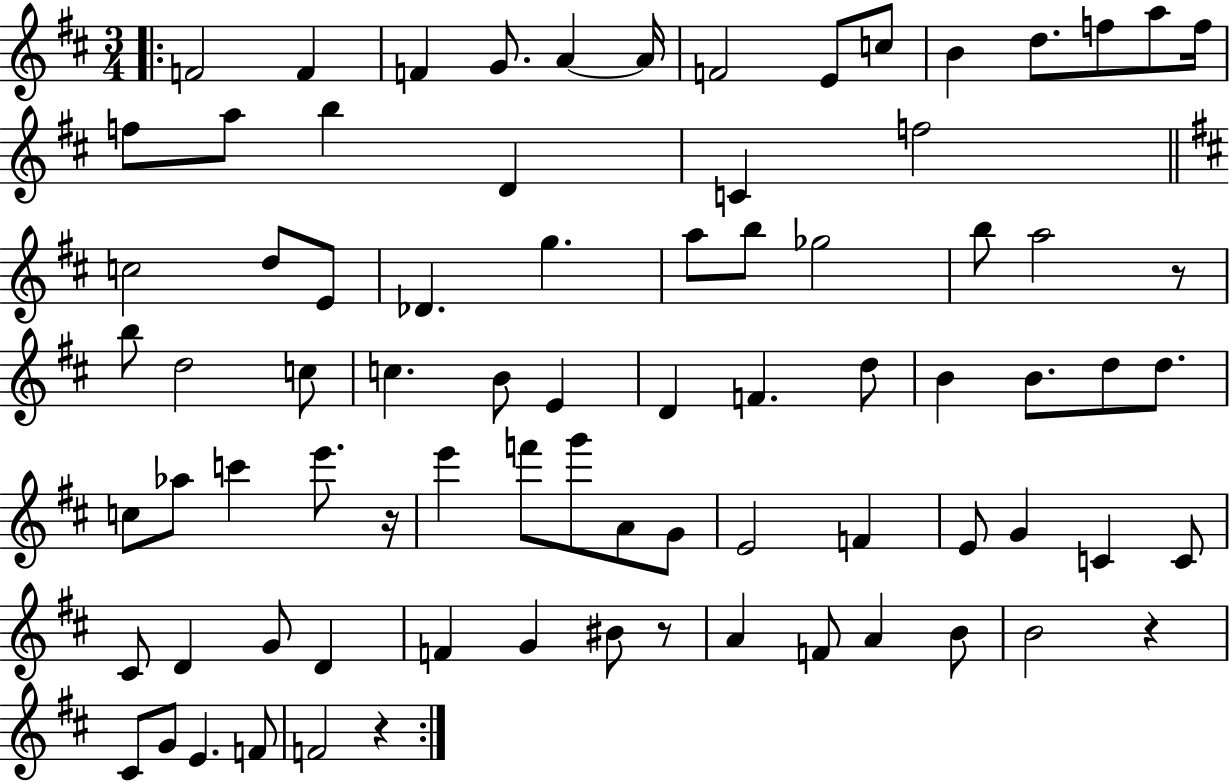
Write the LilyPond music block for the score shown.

{
  \clef treble
  \numericTimeSignature
  \time 3/4
  \key d \major
  \repeat volta 2 { \bar ".|:" f'2 f'4 | f'4 g'8. a'4~ a'16 | f'2 e'8 c''8 | b'4 d''8. f''8 a''8 f''16 | \break f''8 a''8 b''4 d'4 | c'4 f''2 | \bar "||" \break \key d \major c''2 d''8 e'8 | des'4. g''4. | a''8 b''8 ges''2 | b''8 a''2 r8 | \break b''8 d''2 c''8 | c''4. b'8 e'4 | d'4 f'4. d''8 | b'4 b'8. d''8 d''8. | \break c''8 aes''8 c'''4 e'''8. r16 | e'''4 f'''8 g'''8 a'8 g'8 | e'2 f'4 | e'8 g'4 c'4 c'8 | \break cis'8 d'4 g'8 d'4 | f'4 g'4 bis'8 r8 | a'4 f'8 a'4 b'8 | b'2 r4 | \break cis'8 g'8 e'4. f'8 | f'2 r4 | }
}